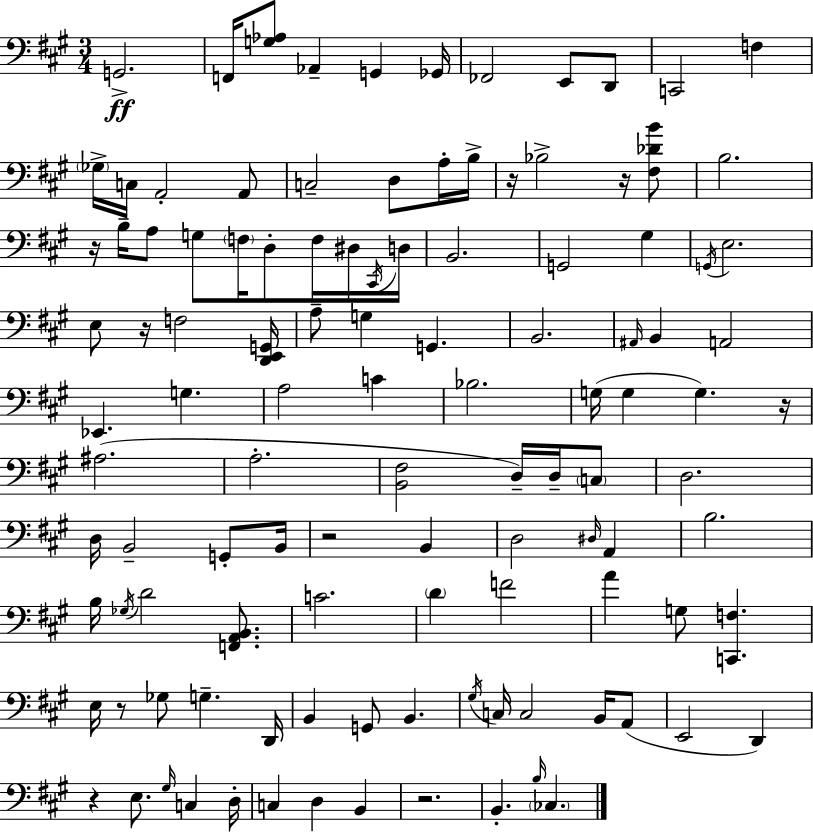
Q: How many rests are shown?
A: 9